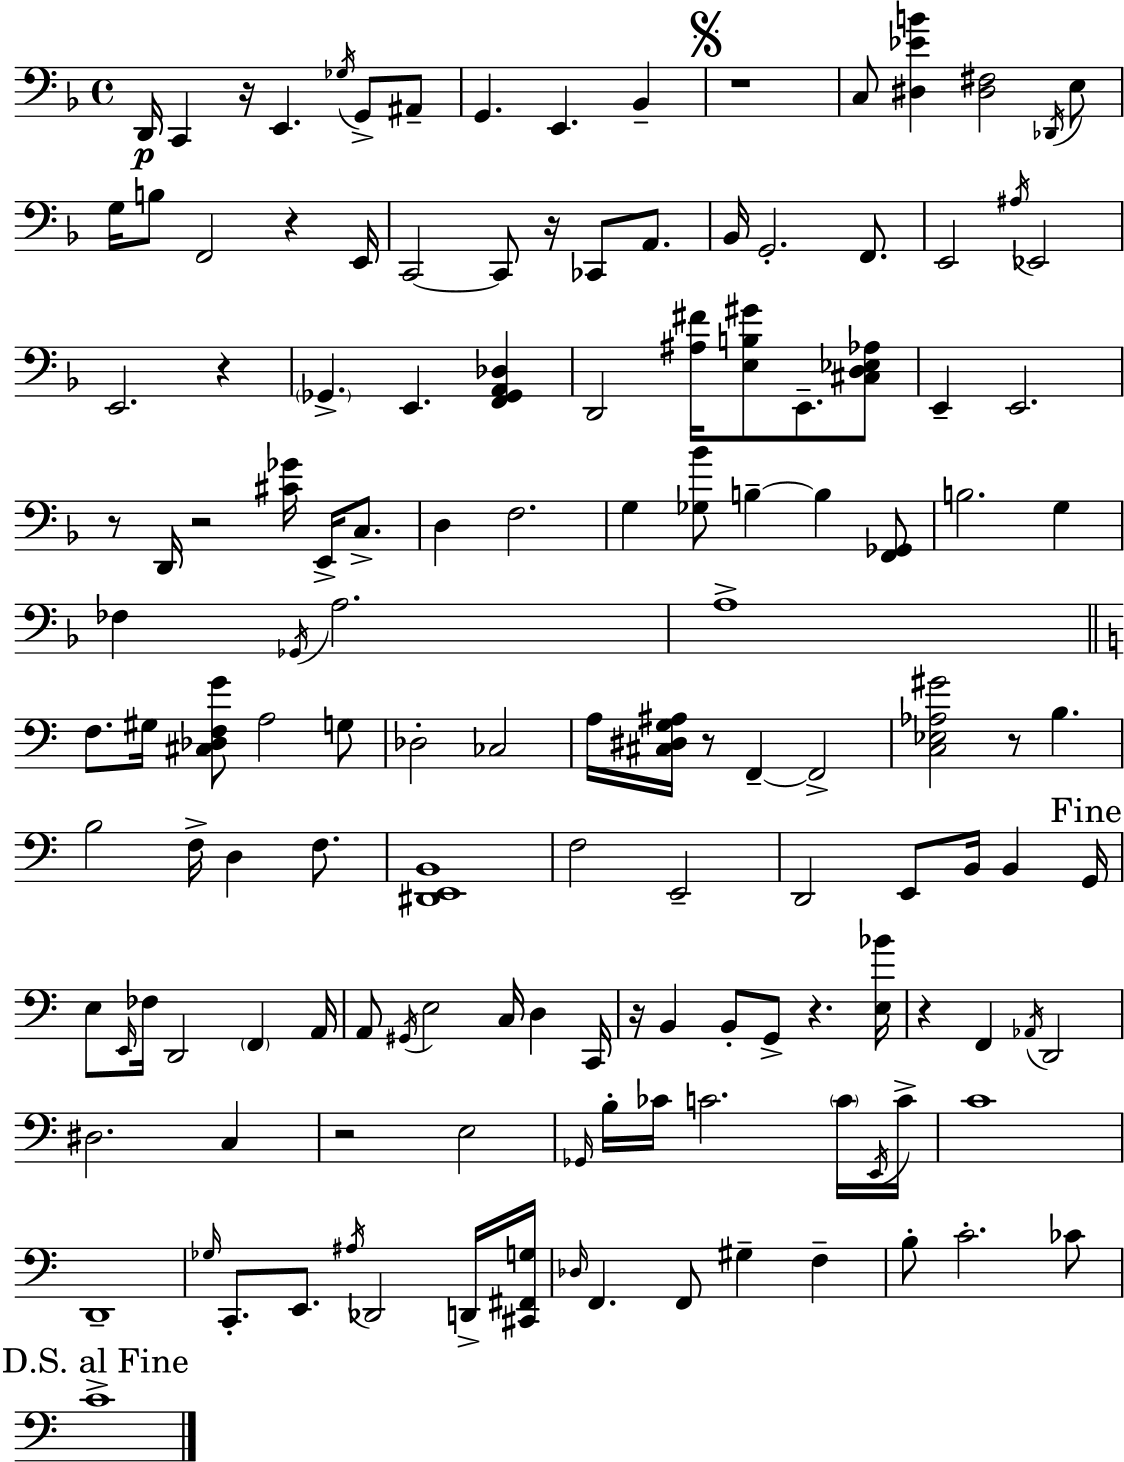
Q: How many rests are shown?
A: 13